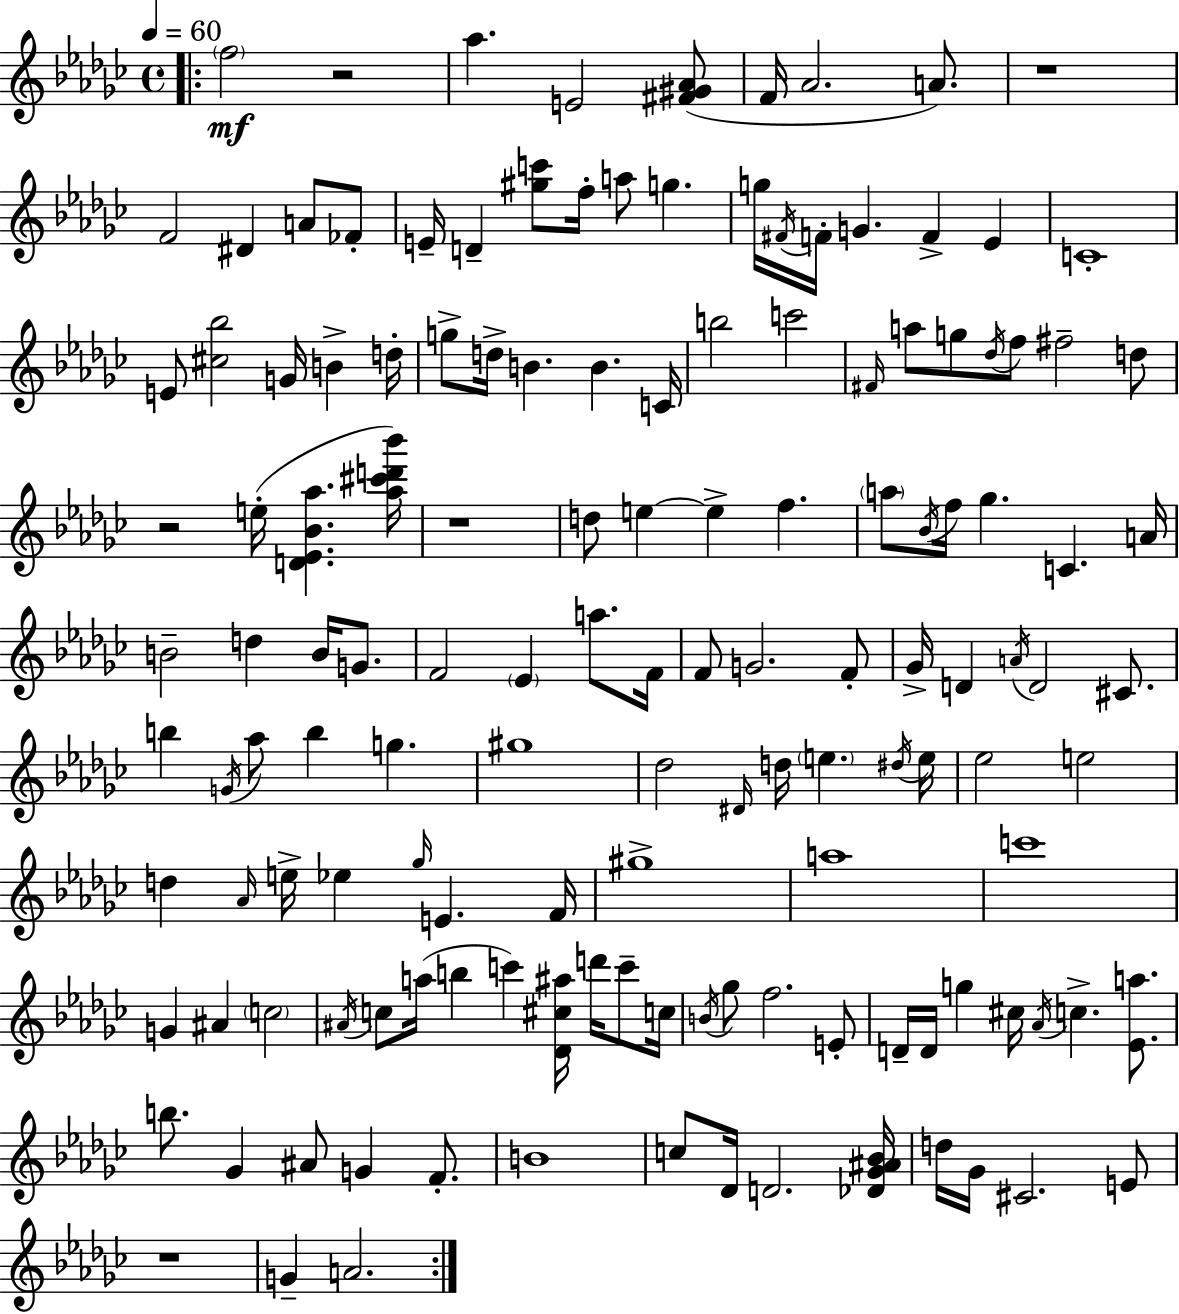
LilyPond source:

{
  \clef treble
  \time 4/4
  \defaultTimeSignature
  \key ees \minor
  \tempo 4 = 60
  \repeat volta 2 { \bar ".|:" \parenthesize f''2\mf r2 | aes''4. e'2 <fis' gis' aes'>8( | f'16 aes'2. a'8.) | r1 | \break f'2 dis'4 a'8 fes'8-. | e'16-- d'4-- <gis'' c'''>8 f''16-. a''8 g''4. | g''16 \acciaccatura { fis'16 } f'16-. g'4. f'4-> ees'4 | c'1-. | \break e'8 <cis'' bes''>2 g'16 b'4-> d''16-. | g''8-> d''16-> b'4. b'4. c'16 | b''2 c'''2 | \grace { fis'16 } a''8 g''8 \acciaccatura { des''16 } f''8 fis''2-- d''8 | \break r2 e''16-.( <d' ees' bes' aes''>4. <aes'' cis''' d''' bes'''>16) | r1 | d''8 e''4~ e''4-> f''4. | \parenthesize a''8 \acciaccatura { bes'16 } f''16 ges''4. c'4. a'16 | \break b'2-- d''4 b'16 g'8. | f'2 \parenthesize ees'4 a''8. f'16 | f'8 g'2. f'8-. | ges'16-> d'4 \acciaccatura { a'16 } d'2 cis'8. | \break b''4 \acciaccatura { g'16 } aes''8 b''4 g''4. | gis''1 | des''2 \grace { dis'16 } d''16 \parenthesize e''4. \acciaccatura { dis''16 } e''16 | ees''2 e''2 | \break d''4 \grace { aes'16 } e''16-> ees''4 \grace { ges''16 } e'4. f'16 | gis''1-> | a''1 | c'''1 | \break g'4 ais'4 \parenthesize c''2 | \acciaccatura { ais'16 } c''8 a''16( b''4 c'''4) <des' cis'' ais''>16 d'''16 c'''8-- c''16 | \acciaccatura { b'16 } ges''8 f''2. e'8-. | d'16-- d'16 g''4 cis''16 \acciaccatura { aes'16 } c''4.-> <ees' a''>8. | \break b''8. ges'4 ais'8 g'4 f'8.-. | b'1 | c''8 des'16 d'2. <des' ges' ais' bes'>16 | d''16 ges'16 cis'2. e'8 | \break r1 | g'4-- a'2. | }
}